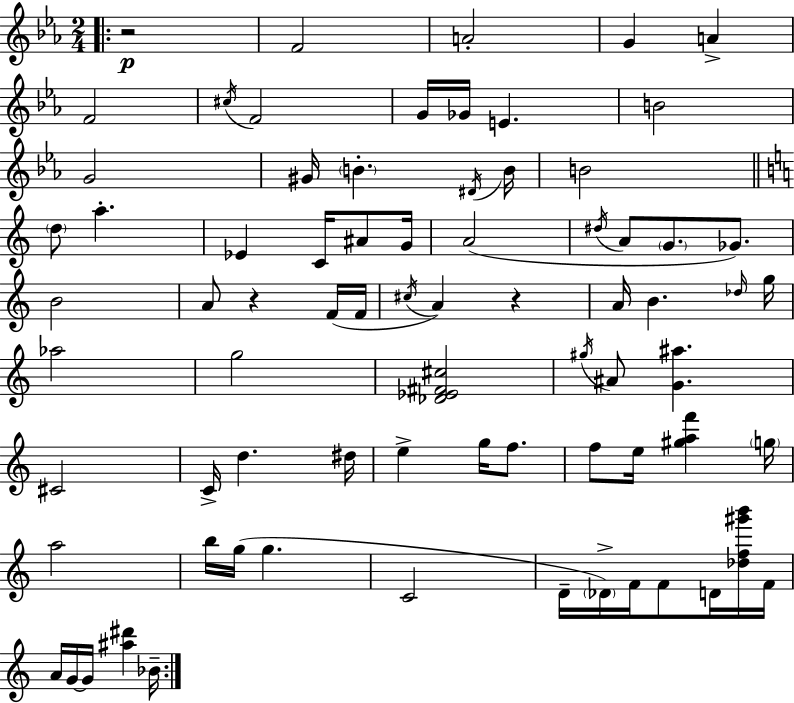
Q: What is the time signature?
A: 2/4